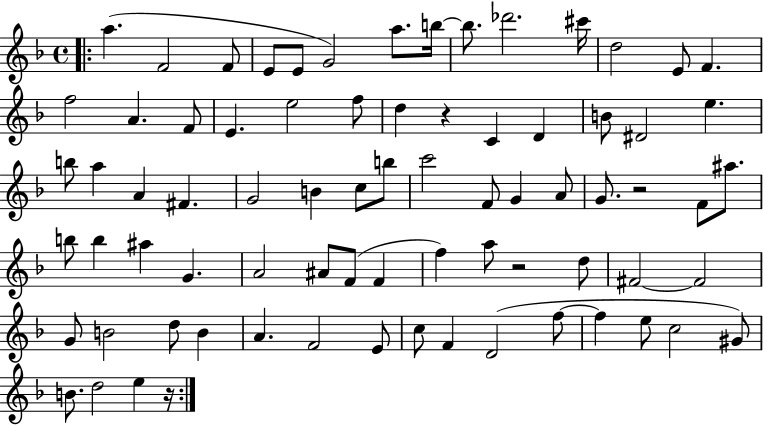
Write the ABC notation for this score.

X:1
T:
M:C
L:1/8
K:F
|: (a3 F4 F | E E G4) a3/2 =b/2- | =b3/2 _d'6 ^c'/2 | d4 E F3 |
f4 A3 F | E3 e4 f | d2 z2 C2 D2 | =B ^D4 e3 |
=b a2 A2 ^F3 | G4 =B2 c =b | c'4 F G2 A | G3/2 z4 F ^a3/2 |
=b =b2 ^a2 G3 | A4 ^A (F F2 | f2) a z4 d | ^F4- ^F4 |
G =B4 d =B2 | A3 F4 E | c F2 (D4 f- | f2 e c4 ^G) |
=B3/2 d4 e2 z/2 :|